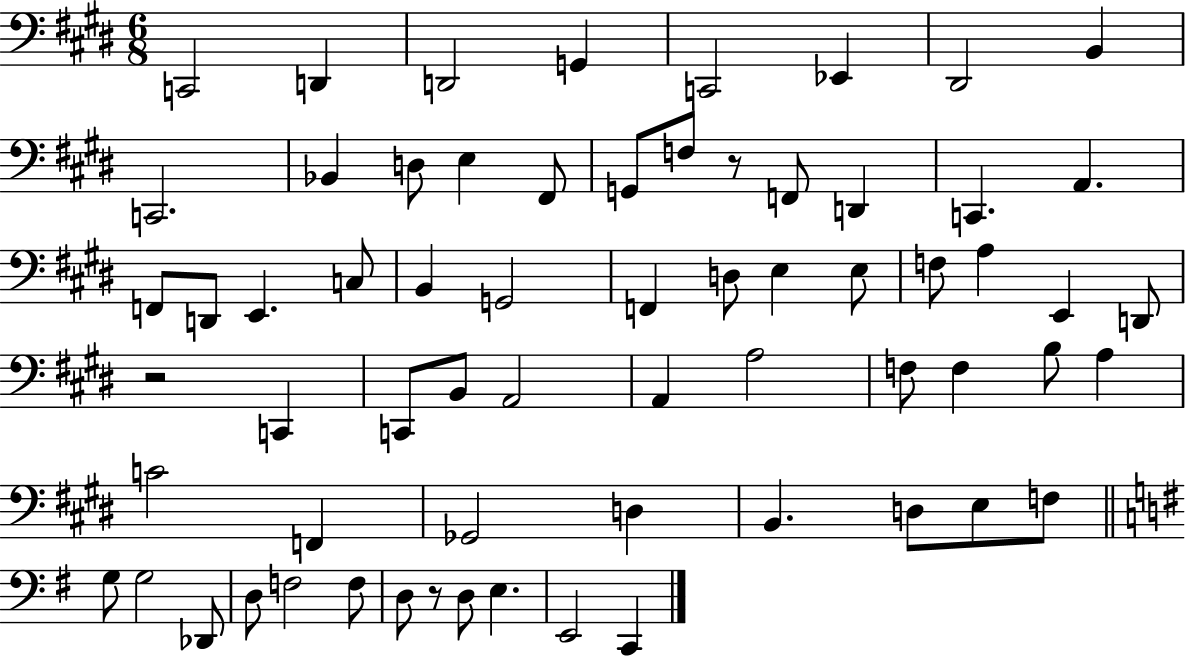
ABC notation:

X:1
T:
M:6/8
L:1/8
K:E clef=bass
=C,,4 =D,,2 | =D,,4 =G,,2 | =C,,4 _E,,2 | D,,4 B,,2 |
=C,,6 | _B,,2 =D, E,2 F,, | =G,, =F, z =F,, =D,,2 | =C,,3 A,,3 |
=F,, =D,, E,,3 =C, | B,,2 =G,,4 | =F,,2 =D, E,2 E, | =F, A,2 E,,2 =D,, |
z4 =C,,2 | =C,, B,, A,,4 | A,,2 A,4 | =F, =F,2 B, A,2 |
=C4 =F,,2 | _G,,4 =D,2 | B,,3 =D, E, =F, ||
K:G clef=bass
G, G,4 _D,, | D, =F,4 =F, | D, z D, E,3 | E,,4 C,,2 |]